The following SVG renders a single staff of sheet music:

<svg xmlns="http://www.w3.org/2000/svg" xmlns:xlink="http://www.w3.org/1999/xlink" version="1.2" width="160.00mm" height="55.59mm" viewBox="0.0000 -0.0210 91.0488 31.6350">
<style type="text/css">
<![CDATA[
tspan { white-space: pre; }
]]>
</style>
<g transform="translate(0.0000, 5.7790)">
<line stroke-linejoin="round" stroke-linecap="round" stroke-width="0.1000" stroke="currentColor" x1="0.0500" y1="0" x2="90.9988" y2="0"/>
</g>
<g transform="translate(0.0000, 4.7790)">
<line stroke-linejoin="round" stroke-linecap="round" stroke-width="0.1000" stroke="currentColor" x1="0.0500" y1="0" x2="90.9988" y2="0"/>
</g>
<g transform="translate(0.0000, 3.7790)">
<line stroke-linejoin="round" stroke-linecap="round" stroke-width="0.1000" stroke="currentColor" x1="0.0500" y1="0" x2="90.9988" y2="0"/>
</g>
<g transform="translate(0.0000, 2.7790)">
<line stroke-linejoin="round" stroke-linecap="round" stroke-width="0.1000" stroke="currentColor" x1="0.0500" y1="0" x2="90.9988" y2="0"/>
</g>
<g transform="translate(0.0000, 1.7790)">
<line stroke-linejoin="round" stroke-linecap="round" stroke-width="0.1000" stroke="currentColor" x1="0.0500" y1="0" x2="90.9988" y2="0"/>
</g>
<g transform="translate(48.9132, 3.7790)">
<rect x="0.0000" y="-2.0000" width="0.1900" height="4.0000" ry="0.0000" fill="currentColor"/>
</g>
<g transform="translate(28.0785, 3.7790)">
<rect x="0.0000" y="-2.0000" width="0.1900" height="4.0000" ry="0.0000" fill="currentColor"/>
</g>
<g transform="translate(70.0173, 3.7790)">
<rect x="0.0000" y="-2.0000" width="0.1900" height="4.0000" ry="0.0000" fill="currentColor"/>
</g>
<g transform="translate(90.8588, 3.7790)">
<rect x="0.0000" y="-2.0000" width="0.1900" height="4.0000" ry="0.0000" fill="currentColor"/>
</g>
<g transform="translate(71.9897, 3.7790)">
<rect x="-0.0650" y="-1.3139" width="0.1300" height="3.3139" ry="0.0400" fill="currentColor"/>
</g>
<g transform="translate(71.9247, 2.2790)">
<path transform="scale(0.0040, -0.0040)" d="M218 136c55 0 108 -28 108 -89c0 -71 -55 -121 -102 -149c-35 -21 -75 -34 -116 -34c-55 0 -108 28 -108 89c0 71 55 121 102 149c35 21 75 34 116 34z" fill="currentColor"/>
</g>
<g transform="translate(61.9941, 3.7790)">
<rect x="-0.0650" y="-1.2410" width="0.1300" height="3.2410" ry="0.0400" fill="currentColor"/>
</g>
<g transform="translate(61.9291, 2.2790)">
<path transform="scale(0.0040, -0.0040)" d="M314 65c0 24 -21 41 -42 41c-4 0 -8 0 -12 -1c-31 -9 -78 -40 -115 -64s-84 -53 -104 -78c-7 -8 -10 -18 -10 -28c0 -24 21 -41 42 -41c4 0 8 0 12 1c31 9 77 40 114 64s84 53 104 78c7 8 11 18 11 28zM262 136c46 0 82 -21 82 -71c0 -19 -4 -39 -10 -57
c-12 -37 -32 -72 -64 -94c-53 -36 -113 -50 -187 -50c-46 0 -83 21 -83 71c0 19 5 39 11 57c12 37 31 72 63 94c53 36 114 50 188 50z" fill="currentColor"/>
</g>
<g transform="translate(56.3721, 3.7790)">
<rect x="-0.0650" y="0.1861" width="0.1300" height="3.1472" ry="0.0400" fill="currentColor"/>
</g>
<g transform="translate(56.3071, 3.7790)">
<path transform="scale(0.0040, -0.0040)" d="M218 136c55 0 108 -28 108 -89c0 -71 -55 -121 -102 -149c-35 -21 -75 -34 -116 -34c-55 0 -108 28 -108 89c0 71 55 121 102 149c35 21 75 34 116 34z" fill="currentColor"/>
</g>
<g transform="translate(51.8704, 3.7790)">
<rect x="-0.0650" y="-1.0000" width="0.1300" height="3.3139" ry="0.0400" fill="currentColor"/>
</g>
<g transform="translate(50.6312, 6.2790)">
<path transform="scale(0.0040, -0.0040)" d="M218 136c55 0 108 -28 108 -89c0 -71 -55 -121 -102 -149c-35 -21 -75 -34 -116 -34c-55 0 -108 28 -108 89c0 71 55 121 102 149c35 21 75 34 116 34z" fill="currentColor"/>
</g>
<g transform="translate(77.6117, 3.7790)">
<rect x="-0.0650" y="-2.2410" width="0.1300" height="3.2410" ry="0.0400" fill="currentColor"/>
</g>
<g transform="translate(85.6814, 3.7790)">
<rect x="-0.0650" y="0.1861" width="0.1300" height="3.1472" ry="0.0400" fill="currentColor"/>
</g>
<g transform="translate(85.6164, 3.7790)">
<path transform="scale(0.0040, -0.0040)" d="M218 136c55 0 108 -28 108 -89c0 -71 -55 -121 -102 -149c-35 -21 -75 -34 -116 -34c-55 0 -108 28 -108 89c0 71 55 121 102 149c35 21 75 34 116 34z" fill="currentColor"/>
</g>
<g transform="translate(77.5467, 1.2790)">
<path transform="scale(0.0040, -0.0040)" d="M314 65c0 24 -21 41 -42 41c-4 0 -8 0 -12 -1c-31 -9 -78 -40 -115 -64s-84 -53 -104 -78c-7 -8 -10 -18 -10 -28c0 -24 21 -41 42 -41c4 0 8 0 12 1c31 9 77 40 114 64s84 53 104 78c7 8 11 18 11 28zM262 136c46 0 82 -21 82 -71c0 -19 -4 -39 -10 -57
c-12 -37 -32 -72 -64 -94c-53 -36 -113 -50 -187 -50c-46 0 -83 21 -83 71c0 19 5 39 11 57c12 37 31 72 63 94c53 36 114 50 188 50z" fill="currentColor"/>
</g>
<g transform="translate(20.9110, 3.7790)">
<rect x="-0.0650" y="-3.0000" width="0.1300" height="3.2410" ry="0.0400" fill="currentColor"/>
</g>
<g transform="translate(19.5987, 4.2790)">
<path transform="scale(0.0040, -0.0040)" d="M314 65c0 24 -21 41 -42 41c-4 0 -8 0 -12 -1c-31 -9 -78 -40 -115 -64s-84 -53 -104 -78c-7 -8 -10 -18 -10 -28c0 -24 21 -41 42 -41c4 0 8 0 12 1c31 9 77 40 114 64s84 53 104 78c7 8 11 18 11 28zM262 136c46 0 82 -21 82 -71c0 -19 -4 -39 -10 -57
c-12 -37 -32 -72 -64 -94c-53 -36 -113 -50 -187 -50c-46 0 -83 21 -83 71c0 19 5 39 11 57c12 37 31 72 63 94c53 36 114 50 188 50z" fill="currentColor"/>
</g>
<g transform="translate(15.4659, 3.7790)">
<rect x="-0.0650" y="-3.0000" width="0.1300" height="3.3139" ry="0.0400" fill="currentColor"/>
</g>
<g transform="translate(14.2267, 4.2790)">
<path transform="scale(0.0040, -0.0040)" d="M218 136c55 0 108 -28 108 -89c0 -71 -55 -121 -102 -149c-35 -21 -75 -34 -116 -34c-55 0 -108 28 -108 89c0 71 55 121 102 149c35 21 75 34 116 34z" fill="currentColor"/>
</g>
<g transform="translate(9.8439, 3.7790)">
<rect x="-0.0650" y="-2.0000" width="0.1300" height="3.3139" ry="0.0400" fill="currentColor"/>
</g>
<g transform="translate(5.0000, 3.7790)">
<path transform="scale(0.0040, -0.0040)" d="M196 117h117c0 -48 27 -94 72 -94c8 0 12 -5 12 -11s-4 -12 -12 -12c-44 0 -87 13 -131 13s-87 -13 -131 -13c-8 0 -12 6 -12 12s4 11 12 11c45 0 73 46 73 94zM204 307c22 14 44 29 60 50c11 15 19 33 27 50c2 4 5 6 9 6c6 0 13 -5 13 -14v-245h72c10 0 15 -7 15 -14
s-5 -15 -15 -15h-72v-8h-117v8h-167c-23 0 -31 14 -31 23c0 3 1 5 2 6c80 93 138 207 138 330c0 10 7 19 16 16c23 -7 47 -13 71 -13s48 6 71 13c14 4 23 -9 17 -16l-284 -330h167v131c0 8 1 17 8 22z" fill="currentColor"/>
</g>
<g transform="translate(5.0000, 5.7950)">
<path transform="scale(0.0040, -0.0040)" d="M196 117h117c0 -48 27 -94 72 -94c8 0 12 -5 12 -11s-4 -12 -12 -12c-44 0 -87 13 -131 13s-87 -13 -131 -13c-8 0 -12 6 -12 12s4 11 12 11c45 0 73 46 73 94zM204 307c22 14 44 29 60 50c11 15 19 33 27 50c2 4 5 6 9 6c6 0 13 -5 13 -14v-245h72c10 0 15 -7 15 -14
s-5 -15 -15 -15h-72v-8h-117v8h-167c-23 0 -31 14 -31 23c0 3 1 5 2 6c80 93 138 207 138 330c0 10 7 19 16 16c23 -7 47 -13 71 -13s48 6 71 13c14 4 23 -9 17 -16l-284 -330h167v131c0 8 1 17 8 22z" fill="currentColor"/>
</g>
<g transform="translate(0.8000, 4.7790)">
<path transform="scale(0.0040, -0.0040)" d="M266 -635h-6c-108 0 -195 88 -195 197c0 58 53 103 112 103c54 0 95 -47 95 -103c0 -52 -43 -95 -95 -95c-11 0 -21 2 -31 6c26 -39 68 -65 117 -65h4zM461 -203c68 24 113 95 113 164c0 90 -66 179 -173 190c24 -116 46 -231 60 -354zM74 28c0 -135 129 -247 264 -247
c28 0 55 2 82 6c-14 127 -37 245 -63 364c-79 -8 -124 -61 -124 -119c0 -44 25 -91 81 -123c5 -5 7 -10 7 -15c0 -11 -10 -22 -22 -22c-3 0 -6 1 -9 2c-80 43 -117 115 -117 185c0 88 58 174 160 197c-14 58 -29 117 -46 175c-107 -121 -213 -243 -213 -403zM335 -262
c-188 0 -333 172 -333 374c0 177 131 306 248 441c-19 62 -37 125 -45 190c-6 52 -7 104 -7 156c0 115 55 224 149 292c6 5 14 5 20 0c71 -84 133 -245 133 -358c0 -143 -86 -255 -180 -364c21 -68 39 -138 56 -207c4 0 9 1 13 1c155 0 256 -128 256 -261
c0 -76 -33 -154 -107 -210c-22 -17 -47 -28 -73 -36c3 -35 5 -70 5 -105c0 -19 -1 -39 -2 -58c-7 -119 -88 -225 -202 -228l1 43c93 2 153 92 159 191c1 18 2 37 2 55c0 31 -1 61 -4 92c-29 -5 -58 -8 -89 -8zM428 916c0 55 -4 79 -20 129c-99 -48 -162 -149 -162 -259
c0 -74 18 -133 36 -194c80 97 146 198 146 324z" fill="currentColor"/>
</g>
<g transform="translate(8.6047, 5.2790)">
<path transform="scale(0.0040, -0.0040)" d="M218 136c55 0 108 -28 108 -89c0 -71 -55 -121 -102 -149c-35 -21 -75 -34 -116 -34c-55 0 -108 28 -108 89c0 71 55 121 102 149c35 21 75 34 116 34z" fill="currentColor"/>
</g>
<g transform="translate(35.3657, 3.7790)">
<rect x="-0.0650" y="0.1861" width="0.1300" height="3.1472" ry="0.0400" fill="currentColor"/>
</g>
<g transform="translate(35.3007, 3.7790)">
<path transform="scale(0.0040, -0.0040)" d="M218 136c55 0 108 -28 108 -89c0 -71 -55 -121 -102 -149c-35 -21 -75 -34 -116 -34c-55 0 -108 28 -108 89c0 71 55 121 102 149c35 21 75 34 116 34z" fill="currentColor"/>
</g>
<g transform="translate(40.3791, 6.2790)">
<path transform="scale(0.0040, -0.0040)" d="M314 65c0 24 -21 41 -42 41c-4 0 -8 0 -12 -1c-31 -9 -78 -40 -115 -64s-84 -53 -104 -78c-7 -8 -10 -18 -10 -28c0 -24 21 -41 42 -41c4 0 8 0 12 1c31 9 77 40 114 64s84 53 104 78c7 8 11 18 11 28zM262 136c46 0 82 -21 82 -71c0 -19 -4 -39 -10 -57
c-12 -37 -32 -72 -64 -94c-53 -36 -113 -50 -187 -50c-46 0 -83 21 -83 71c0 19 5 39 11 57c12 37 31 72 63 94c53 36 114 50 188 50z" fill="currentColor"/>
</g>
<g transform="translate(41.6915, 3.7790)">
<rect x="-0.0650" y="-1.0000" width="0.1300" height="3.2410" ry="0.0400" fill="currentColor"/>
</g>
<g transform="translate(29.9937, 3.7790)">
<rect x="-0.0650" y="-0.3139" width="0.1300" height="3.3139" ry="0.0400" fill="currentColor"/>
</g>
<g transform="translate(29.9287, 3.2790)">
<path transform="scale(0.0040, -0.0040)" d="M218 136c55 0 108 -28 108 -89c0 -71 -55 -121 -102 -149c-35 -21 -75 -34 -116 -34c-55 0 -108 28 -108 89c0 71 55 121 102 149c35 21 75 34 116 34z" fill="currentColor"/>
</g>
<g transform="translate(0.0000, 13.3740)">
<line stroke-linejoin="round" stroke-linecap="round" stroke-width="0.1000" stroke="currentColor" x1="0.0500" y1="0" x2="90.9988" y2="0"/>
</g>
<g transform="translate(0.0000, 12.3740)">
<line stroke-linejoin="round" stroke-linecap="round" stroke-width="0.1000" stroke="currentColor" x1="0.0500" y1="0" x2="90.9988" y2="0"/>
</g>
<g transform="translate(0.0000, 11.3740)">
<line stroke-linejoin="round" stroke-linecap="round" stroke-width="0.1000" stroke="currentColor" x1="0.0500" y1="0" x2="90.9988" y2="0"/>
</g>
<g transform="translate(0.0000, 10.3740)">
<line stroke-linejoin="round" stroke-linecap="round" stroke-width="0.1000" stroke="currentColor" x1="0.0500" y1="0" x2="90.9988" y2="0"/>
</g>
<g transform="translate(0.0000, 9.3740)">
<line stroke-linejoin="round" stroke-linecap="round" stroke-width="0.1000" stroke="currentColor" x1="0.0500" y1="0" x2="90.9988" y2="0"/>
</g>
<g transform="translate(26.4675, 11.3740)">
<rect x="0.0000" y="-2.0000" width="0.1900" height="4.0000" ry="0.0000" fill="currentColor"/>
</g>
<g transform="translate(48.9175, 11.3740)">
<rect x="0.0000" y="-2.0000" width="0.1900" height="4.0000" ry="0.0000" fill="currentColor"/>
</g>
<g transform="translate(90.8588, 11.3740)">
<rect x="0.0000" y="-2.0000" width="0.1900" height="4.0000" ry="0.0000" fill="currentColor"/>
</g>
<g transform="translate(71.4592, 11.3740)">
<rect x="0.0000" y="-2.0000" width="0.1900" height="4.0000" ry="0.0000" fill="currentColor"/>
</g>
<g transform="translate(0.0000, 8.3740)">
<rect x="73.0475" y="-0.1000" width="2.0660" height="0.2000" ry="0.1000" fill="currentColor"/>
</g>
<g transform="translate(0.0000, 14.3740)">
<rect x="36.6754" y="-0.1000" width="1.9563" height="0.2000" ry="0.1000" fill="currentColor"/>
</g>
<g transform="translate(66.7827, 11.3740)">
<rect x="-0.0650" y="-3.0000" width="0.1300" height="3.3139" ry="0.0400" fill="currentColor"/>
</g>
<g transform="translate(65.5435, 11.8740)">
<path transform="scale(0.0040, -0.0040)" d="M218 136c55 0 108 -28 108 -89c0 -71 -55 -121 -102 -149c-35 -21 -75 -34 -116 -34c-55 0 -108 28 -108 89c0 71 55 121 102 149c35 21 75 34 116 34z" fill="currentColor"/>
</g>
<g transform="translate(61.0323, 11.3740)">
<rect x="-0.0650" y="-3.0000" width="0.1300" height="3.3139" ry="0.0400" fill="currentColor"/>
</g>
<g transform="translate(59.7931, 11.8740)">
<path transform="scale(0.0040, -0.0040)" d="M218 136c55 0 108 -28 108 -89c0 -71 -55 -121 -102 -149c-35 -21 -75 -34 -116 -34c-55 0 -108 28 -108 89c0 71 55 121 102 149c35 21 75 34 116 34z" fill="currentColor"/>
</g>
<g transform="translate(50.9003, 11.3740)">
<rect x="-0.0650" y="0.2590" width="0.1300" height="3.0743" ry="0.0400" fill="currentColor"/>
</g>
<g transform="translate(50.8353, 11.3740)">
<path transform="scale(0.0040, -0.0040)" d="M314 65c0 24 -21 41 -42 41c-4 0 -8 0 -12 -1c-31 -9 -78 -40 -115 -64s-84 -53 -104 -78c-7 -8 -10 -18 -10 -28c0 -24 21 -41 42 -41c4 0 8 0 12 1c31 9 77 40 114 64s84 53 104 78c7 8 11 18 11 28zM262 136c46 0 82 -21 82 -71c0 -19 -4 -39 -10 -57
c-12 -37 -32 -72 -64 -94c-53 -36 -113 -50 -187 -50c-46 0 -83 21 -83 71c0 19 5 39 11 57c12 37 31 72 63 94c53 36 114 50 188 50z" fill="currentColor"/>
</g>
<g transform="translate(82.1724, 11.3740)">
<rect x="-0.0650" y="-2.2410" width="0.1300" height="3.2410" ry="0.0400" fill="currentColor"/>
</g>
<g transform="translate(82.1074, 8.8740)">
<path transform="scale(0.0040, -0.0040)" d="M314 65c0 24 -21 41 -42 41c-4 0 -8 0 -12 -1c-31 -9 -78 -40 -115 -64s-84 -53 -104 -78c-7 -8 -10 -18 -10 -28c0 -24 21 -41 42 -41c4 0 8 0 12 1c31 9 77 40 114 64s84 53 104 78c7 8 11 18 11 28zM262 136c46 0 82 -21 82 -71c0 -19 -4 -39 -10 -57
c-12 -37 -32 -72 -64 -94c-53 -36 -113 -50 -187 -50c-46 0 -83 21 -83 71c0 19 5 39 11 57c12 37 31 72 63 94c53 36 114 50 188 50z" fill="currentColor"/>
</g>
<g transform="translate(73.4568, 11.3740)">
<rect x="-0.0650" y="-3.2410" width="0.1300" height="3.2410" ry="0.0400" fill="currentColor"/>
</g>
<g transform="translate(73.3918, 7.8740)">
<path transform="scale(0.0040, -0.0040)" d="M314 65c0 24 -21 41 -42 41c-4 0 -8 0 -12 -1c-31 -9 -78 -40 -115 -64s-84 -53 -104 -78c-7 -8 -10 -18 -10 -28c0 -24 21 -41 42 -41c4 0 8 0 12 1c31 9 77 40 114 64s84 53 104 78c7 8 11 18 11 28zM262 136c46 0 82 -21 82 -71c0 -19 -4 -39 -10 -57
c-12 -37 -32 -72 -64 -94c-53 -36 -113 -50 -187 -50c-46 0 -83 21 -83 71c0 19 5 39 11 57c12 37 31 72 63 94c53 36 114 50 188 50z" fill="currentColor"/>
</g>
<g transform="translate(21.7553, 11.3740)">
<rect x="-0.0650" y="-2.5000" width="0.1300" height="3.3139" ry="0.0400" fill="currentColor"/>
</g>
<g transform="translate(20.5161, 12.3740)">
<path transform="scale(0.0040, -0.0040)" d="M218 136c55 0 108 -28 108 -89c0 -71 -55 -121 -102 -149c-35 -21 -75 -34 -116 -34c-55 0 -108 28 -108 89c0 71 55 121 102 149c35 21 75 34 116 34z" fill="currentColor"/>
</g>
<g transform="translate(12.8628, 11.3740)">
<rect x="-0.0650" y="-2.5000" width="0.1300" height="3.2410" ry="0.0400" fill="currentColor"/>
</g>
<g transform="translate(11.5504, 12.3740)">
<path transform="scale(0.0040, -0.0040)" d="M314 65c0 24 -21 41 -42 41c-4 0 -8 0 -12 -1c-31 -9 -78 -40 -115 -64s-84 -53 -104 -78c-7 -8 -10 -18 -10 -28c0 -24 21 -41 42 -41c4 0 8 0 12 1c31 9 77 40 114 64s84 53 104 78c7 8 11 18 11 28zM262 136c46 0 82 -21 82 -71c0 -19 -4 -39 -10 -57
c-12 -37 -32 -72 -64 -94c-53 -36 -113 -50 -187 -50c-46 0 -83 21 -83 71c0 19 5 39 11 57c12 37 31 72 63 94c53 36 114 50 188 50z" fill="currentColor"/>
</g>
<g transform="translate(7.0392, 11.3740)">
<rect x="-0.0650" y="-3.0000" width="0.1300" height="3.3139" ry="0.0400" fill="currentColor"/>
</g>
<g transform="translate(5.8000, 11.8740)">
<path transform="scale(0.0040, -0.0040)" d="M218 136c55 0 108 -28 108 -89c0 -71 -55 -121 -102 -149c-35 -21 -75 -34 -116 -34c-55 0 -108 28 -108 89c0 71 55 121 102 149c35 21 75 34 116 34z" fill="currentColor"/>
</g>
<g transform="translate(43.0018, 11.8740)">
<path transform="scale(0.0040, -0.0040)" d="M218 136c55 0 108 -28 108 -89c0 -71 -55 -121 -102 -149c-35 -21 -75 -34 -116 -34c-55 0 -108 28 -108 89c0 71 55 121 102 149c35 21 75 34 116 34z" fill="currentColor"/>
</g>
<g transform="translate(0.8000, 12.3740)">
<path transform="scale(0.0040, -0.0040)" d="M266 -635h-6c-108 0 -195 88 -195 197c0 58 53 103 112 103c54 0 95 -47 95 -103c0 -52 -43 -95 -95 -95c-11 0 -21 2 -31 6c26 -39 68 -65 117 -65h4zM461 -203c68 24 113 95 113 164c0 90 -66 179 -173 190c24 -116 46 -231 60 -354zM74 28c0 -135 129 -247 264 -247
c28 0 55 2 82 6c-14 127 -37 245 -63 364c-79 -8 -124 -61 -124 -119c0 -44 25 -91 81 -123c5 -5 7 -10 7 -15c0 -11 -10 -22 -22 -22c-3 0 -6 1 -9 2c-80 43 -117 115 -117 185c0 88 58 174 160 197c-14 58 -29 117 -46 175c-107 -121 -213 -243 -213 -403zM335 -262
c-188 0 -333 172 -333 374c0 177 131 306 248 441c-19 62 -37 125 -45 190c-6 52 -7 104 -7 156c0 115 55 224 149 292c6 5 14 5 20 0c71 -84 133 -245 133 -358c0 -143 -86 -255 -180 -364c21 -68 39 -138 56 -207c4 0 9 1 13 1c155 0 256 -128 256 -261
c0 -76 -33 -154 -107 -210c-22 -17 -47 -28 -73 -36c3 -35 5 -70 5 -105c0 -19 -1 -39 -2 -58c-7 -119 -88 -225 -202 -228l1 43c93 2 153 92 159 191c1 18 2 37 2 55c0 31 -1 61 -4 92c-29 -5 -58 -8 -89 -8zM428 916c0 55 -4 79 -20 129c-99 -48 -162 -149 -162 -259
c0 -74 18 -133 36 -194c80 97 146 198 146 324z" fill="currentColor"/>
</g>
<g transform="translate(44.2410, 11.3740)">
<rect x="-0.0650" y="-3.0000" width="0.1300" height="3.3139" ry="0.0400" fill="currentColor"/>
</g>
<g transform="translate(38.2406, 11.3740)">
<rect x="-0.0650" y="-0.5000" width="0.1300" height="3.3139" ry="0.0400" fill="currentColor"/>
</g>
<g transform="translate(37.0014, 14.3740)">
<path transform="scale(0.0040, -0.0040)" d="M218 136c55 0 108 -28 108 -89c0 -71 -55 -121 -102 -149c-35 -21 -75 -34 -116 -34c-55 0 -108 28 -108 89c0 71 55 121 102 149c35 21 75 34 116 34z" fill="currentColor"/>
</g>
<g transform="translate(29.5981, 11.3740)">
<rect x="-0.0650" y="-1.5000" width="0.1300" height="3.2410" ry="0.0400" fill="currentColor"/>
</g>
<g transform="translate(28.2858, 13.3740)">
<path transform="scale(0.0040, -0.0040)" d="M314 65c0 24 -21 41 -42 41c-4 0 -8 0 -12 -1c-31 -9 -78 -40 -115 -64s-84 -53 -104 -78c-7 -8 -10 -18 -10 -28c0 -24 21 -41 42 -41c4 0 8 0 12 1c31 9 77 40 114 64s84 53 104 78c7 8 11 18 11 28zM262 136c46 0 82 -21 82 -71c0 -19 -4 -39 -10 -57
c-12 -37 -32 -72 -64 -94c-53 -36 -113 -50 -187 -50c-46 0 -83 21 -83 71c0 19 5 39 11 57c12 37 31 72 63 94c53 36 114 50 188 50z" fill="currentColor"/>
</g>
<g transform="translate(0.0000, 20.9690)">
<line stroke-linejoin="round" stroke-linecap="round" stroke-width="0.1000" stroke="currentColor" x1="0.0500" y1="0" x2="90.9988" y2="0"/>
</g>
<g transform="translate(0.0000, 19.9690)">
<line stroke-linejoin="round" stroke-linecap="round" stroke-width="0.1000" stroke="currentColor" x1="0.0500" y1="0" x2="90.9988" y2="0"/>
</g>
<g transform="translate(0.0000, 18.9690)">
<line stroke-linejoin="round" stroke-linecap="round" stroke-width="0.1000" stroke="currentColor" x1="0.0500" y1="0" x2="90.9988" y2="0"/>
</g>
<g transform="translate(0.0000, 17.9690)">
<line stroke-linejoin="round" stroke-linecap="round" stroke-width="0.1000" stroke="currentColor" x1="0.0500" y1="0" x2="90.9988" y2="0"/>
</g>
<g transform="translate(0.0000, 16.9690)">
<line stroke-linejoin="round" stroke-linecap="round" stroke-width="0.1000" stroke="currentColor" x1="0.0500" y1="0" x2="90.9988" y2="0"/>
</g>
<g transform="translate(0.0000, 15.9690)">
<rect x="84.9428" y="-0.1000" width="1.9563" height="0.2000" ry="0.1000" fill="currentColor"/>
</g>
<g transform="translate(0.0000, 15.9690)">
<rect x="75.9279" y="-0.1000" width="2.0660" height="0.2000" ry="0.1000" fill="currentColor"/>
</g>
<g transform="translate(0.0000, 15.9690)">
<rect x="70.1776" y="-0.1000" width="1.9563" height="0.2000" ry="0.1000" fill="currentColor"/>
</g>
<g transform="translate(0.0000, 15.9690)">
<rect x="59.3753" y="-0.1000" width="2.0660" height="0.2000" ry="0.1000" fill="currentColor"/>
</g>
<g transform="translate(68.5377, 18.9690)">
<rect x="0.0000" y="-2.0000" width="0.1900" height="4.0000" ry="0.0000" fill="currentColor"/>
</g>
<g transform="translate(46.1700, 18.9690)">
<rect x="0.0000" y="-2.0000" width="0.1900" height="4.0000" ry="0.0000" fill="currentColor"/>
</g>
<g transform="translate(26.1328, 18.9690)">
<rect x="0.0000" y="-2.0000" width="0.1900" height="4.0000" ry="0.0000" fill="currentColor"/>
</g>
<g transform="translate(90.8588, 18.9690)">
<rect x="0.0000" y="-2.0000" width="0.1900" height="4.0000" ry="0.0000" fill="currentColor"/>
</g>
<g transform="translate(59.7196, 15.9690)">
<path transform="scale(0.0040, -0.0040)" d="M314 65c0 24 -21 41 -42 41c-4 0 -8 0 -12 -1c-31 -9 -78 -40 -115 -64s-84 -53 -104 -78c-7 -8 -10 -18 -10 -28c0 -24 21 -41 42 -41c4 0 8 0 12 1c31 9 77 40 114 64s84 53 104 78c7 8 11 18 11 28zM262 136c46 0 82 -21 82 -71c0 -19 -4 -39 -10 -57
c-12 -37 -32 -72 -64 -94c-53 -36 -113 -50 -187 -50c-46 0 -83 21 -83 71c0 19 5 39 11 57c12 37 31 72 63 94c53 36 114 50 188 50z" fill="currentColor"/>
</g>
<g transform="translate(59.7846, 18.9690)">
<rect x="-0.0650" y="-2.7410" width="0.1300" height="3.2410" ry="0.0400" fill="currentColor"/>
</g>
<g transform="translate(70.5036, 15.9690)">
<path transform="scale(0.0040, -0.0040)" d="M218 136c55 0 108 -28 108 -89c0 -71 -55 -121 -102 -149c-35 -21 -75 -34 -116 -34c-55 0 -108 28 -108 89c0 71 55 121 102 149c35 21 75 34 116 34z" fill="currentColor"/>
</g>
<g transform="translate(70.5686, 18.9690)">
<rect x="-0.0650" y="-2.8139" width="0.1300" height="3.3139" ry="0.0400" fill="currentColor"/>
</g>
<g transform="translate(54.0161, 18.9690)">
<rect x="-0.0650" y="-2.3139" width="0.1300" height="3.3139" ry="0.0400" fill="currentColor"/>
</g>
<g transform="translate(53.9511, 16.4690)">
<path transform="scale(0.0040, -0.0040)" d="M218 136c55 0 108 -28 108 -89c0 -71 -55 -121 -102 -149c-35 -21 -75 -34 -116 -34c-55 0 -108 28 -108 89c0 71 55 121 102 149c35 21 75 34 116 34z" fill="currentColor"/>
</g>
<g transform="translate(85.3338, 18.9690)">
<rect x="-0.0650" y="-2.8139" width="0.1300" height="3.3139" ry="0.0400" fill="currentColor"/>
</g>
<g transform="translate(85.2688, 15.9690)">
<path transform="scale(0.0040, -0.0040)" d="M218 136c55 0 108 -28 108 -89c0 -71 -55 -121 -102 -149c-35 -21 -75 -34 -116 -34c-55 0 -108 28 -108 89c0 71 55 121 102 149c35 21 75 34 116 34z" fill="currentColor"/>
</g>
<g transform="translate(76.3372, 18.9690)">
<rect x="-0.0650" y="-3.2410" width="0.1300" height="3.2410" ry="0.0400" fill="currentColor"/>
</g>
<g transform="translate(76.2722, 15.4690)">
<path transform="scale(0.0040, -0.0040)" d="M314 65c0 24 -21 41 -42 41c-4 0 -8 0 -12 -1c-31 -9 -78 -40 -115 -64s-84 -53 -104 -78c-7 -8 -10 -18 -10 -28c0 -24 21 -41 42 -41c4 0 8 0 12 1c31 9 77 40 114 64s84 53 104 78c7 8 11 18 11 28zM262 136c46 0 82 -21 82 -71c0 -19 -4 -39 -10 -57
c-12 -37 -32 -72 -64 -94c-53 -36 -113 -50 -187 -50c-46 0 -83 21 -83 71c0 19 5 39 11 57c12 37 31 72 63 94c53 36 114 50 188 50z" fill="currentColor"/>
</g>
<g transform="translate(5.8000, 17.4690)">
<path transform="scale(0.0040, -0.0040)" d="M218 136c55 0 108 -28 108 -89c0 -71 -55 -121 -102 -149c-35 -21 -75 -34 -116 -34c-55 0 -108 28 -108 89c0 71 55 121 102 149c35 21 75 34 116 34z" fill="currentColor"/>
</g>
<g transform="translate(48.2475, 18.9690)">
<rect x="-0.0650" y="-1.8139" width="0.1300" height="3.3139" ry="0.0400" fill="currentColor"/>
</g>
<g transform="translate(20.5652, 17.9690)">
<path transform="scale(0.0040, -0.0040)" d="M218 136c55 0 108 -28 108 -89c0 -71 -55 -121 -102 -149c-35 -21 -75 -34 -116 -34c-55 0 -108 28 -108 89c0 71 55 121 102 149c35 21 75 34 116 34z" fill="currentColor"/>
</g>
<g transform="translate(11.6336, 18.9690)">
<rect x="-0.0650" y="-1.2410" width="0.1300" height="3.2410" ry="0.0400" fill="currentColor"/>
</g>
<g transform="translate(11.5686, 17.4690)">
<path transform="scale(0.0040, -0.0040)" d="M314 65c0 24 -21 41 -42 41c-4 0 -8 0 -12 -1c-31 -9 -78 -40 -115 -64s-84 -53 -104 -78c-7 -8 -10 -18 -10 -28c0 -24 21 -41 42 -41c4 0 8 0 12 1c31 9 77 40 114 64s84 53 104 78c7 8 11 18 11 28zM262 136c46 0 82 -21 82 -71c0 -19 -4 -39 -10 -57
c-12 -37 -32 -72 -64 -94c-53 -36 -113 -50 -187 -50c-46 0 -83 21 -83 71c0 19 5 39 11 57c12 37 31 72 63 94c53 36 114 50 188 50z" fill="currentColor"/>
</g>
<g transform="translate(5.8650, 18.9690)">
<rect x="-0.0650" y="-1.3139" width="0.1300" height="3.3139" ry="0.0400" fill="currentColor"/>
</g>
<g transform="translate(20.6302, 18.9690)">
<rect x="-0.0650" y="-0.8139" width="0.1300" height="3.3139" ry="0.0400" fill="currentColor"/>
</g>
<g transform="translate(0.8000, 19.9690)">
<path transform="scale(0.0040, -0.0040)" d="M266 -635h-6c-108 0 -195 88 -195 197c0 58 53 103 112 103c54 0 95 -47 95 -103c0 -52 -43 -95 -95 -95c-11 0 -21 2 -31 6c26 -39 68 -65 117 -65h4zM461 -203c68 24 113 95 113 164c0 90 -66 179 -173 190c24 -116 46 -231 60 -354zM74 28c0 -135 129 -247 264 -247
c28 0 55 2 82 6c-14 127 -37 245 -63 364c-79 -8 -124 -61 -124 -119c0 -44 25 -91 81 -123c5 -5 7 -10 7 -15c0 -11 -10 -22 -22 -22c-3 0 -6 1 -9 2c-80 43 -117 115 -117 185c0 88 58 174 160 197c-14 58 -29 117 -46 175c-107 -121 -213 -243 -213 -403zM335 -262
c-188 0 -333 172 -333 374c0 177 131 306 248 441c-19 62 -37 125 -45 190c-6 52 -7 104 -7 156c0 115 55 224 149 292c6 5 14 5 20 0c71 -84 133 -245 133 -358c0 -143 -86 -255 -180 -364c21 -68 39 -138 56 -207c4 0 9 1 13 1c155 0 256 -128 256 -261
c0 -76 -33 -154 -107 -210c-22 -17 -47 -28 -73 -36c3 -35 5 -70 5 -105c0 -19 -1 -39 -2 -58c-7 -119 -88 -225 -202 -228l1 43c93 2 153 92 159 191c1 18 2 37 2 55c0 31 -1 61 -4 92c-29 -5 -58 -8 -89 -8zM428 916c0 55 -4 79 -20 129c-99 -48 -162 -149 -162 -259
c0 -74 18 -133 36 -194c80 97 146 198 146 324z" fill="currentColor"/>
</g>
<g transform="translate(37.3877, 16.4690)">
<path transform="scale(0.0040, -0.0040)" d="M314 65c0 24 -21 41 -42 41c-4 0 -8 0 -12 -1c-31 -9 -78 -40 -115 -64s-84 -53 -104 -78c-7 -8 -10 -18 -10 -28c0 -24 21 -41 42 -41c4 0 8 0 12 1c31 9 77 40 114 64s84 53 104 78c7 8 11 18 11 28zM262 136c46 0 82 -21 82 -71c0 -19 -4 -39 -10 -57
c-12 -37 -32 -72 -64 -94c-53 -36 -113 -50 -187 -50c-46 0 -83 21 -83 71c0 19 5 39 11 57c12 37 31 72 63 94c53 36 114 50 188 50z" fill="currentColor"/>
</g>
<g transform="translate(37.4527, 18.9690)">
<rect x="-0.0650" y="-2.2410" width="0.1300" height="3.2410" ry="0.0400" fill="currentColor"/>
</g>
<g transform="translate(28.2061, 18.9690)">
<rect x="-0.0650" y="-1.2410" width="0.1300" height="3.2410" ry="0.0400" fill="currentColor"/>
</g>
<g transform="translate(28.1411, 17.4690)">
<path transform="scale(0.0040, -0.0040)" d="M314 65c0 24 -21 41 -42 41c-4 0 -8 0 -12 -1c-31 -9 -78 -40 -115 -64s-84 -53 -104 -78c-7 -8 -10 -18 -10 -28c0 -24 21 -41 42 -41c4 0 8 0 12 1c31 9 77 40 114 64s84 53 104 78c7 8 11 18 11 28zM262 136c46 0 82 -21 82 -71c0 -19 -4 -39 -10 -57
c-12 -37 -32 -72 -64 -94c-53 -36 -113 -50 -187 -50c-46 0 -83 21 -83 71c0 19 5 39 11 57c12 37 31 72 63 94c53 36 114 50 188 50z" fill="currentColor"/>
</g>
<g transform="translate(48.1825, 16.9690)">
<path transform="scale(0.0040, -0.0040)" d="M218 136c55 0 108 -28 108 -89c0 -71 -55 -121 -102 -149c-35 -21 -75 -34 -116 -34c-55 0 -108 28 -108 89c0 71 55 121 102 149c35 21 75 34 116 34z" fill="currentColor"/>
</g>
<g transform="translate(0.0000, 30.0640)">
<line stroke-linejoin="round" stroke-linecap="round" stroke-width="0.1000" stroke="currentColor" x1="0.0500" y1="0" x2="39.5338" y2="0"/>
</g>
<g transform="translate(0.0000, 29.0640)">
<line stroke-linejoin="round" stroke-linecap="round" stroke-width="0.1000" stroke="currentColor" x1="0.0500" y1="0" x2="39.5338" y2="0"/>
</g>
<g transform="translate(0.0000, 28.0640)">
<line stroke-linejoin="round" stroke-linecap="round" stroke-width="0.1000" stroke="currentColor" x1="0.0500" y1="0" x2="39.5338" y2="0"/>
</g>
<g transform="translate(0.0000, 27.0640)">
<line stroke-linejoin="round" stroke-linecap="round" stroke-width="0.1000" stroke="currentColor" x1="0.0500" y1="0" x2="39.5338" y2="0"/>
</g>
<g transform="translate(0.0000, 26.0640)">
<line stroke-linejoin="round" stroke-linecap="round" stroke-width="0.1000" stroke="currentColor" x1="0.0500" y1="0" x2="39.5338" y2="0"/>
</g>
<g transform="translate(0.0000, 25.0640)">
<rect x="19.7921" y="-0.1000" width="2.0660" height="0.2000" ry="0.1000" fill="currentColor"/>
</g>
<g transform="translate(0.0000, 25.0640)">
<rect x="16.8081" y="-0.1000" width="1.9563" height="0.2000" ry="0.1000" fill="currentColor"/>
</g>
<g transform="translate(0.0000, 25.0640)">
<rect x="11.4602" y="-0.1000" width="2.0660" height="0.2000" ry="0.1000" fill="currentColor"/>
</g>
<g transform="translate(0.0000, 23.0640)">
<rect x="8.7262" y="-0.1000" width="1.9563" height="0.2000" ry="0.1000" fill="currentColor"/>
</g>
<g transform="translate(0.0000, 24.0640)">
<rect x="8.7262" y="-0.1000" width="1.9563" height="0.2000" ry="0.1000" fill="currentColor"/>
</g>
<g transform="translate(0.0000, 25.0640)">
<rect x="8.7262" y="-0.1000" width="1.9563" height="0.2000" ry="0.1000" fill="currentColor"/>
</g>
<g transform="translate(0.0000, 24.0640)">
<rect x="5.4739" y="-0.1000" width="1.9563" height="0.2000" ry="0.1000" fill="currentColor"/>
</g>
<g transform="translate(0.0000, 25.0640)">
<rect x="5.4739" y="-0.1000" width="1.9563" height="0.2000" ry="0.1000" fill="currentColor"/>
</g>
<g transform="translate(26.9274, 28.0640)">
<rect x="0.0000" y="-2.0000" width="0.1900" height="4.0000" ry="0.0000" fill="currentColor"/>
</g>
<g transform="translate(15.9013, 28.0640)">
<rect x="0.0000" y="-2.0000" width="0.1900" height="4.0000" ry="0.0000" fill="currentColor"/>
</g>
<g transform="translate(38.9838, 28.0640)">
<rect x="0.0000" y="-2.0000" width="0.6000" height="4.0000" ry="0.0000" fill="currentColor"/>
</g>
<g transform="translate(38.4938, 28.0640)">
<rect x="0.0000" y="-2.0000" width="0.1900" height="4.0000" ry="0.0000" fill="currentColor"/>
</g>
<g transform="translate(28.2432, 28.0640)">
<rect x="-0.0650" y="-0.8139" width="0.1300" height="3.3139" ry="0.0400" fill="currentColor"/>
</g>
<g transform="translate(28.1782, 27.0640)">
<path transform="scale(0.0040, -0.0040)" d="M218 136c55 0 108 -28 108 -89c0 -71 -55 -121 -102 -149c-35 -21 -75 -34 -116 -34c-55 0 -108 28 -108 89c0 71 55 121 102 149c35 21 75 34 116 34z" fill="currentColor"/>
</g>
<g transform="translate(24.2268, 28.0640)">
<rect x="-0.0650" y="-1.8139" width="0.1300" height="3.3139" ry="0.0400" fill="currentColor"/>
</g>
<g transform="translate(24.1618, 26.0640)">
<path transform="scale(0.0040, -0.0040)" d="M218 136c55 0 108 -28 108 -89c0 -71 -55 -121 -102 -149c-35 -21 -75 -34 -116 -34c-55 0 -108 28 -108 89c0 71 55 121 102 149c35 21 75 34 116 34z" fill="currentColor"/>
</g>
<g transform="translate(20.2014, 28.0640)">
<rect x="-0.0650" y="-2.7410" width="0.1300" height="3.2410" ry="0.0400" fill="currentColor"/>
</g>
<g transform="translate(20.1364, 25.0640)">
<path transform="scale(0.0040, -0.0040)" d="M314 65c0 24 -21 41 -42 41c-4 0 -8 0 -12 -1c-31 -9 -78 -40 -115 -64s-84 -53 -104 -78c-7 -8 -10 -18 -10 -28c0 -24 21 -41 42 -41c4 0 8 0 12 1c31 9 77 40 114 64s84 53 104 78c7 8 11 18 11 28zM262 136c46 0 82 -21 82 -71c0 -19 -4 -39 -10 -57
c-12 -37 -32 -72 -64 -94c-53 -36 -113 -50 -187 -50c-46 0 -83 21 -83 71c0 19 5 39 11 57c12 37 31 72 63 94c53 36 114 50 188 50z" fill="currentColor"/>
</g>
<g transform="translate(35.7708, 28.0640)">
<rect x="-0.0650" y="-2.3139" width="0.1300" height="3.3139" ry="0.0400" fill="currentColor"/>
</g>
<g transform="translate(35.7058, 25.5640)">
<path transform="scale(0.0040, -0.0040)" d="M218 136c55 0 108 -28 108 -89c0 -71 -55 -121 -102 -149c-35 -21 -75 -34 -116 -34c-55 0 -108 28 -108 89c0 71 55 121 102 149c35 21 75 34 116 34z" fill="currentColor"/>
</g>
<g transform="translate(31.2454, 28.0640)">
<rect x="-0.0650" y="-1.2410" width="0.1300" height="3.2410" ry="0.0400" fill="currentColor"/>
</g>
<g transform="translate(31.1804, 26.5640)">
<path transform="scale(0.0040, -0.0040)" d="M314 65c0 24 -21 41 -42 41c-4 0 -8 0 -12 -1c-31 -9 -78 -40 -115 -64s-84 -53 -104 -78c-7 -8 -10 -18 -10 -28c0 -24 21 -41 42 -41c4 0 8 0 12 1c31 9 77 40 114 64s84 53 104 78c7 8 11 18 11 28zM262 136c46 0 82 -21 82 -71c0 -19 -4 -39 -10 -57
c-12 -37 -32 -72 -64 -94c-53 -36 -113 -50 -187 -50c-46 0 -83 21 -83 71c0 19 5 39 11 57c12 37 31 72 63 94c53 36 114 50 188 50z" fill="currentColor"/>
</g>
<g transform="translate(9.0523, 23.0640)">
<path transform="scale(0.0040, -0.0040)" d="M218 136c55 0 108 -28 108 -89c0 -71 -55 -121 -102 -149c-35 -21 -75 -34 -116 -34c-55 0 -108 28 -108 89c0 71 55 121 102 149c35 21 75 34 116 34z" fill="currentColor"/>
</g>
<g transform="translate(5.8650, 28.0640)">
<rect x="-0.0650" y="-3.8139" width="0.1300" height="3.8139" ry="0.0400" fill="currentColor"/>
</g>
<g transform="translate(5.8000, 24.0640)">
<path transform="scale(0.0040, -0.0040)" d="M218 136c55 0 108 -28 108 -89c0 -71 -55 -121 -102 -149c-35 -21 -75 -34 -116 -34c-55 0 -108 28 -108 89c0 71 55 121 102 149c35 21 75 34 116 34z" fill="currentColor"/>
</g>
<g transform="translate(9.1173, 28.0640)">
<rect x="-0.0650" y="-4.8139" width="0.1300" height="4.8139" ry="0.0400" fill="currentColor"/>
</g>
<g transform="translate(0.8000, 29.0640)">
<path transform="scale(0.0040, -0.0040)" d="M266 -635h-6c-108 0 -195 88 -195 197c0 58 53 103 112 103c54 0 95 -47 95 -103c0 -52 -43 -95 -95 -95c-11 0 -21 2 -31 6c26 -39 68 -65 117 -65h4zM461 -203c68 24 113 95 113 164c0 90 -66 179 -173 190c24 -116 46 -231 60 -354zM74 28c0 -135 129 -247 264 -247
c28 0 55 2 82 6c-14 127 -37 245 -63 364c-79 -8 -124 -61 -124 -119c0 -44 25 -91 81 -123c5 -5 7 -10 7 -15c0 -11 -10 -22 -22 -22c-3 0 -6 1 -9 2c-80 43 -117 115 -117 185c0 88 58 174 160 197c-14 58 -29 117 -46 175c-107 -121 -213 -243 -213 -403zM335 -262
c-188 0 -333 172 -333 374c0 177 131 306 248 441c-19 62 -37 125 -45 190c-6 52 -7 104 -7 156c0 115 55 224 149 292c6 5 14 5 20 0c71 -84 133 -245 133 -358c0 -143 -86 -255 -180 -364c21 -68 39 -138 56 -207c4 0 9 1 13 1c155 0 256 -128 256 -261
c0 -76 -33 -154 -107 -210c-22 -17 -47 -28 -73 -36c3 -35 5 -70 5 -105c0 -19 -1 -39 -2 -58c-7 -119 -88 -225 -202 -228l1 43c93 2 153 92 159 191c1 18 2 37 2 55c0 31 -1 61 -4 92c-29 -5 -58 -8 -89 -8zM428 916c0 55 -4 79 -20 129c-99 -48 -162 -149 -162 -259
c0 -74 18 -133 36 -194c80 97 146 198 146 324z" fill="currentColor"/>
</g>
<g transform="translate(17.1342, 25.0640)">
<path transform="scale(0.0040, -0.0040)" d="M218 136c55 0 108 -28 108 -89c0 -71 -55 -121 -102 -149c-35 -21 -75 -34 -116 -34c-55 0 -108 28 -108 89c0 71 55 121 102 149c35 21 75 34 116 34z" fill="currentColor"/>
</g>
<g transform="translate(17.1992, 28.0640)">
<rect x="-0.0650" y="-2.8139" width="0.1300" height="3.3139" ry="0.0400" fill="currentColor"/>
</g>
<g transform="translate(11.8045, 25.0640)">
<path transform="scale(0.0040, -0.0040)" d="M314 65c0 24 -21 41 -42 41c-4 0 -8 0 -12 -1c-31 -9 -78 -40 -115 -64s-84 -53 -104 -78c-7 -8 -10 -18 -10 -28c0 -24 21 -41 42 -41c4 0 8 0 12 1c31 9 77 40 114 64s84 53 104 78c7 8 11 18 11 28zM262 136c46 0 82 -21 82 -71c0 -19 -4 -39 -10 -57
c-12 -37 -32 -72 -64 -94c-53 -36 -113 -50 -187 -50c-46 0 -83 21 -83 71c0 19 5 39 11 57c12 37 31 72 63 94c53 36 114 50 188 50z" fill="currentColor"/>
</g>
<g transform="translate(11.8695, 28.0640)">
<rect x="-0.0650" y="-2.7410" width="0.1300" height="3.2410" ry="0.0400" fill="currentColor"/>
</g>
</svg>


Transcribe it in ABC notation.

X:1
T:
M:4/4
L:1/8
K:C
F2 A2 A4 | c2 B2 D4 | D2 B2 e4 | e2 g4 B2 |
A2 G4 G2 | E4 C2 A2 | B4 A2 A2 | b4 g4 |
e2 e4 d2 | e4 g4 | f2 g2 a4 | a2 b4 a2 |
c'2 e'2 a4 | a2 a4 f2 | d2 e4 g2 |]